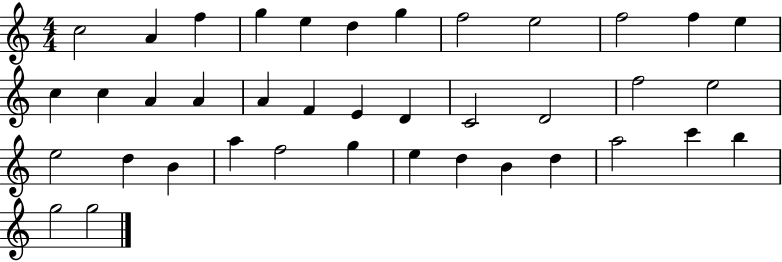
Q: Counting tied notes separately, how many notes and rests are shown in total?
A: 39